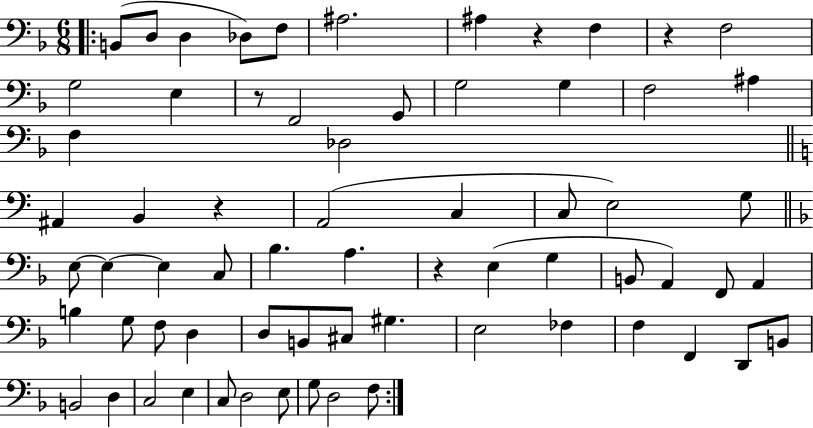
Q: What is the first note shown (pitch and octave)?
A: B2